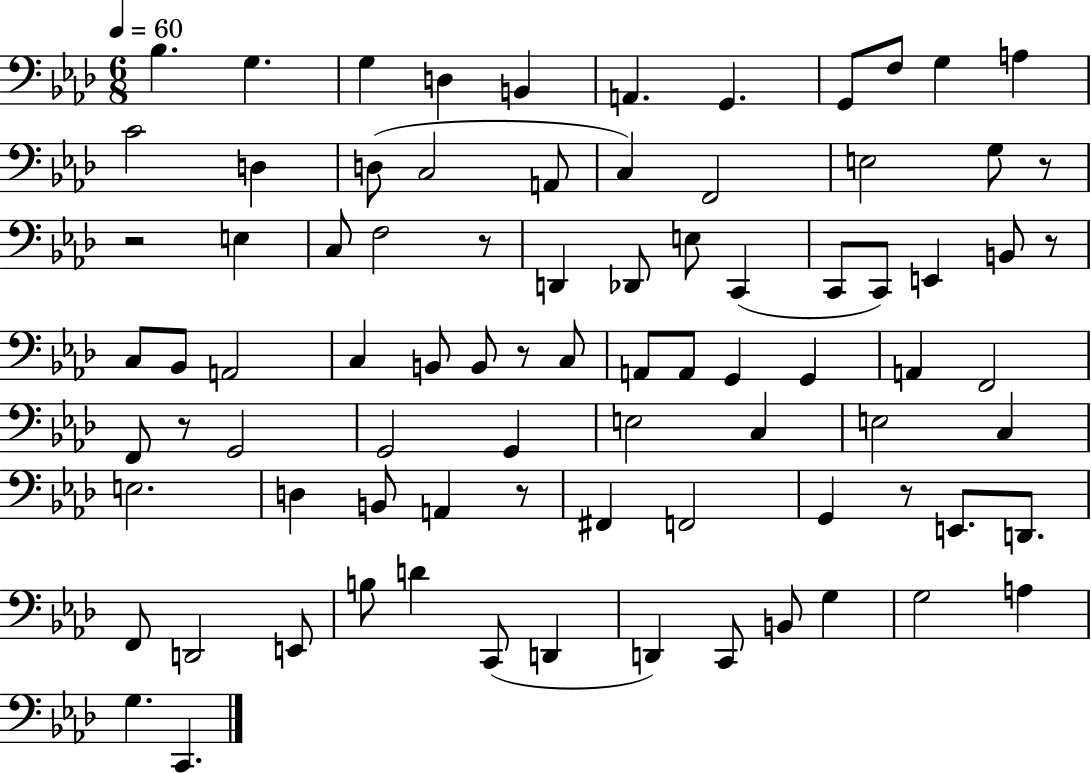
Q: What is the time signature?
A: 6/8